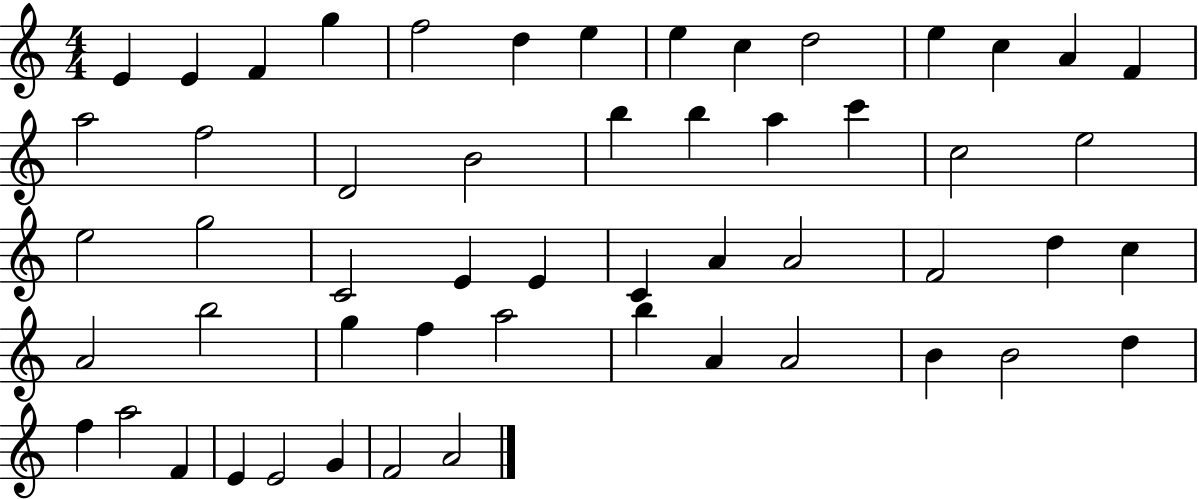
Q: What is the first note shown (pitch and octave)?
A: E4